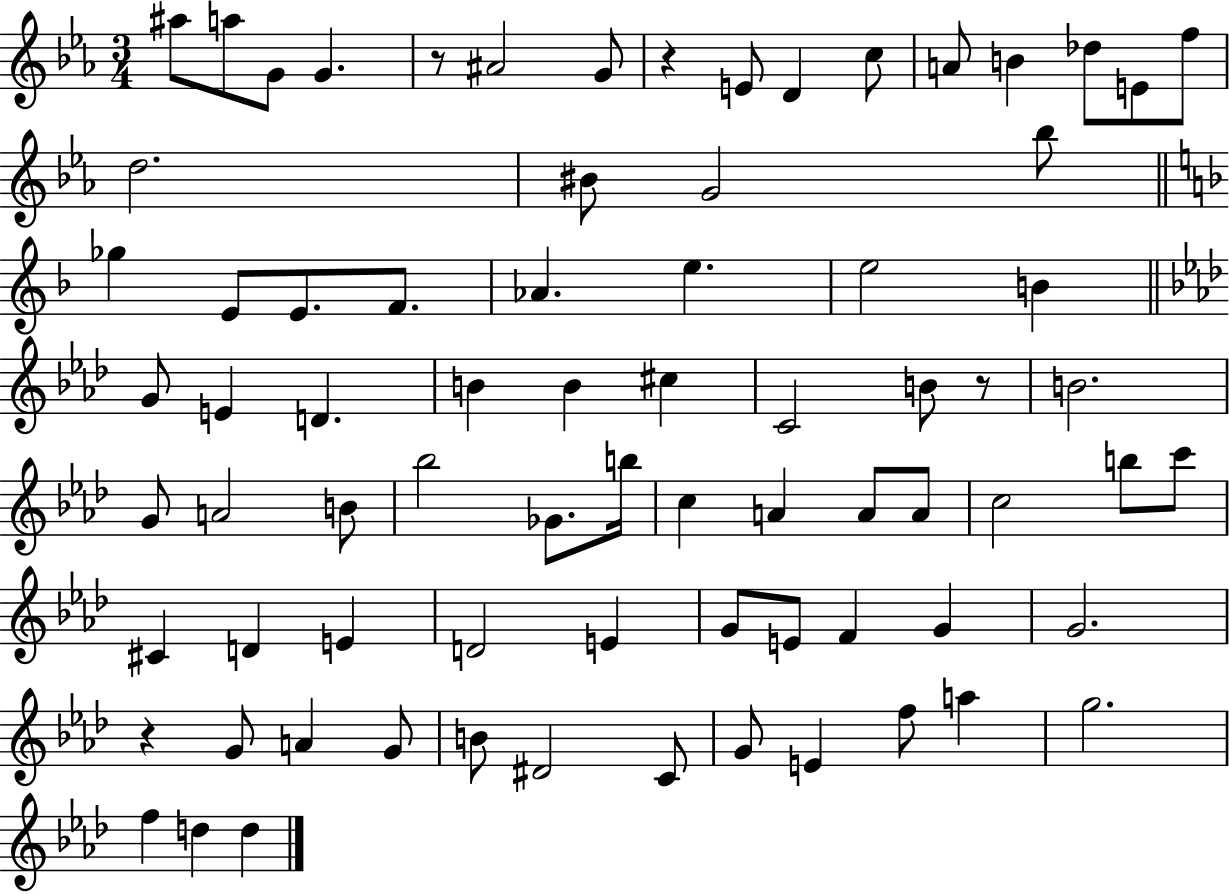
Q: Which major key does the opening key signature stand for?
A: Eb major